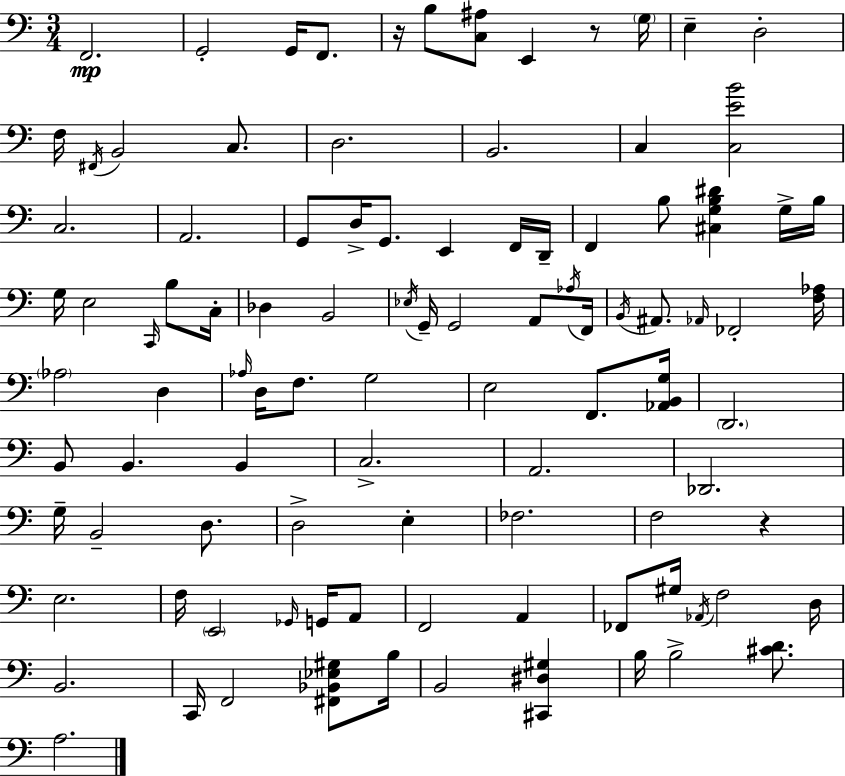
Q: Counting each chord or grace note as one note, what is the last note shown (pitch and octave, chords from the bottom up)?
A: A3